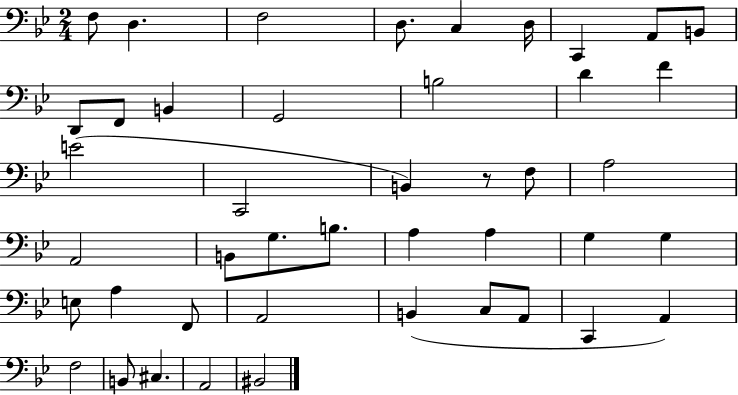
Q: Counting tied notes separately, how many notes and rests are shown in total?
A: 44